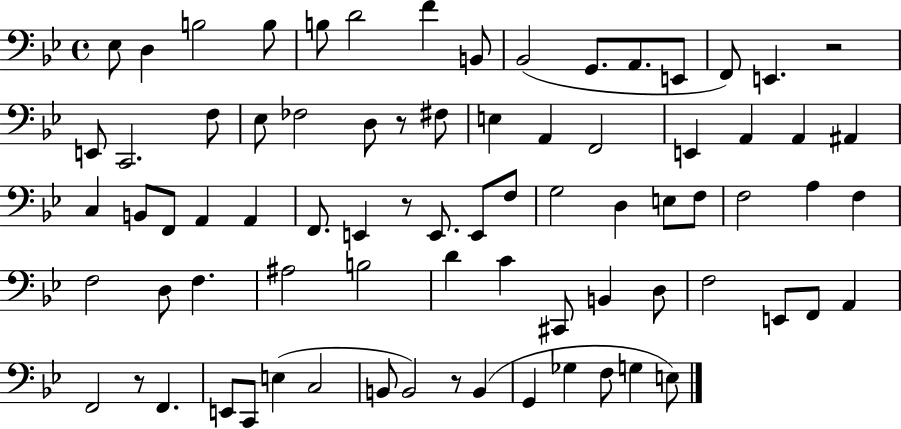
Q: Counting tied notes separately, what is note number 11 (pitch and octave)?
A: A2